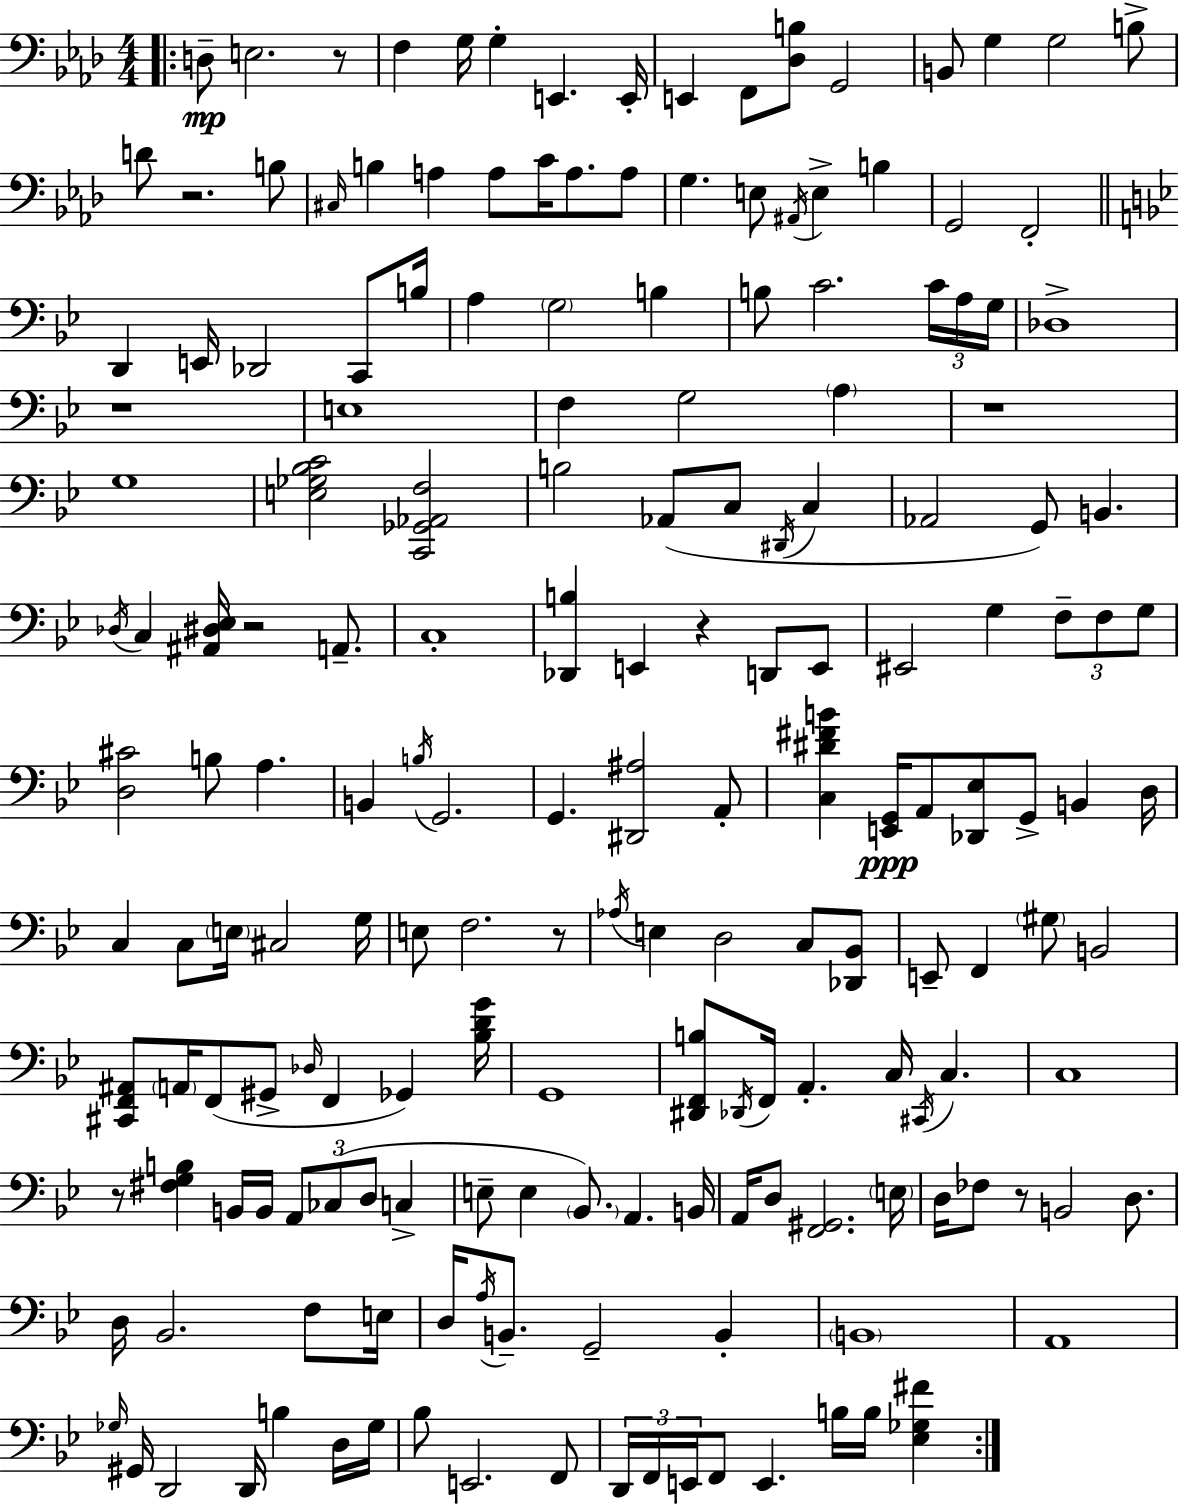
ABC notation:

X:1
T:
M:4/4
L:1/8
K:Fm clef=bass
|: !mp!!tenuto!=D, =E,6 z | F,2 G,/2 .G,2 =E,,3 .=E,,/2 | =E,,2 F,, [D,=B,] G,,4 | =B,, G,2 G,4 !accent!=B, |
=D z6 =B, | {^C,/2} =B,2 =A,2 =A, =C/2 =A,3/2 =A, | G,3 =E, {/^A,,/2} !accent!=E,2 =B,2 | G,,4 .F,,4 ||
K:Bb clef=bass
D,,2 =E,,/2 _D,,4 C,, =B,/2 | A,2 G,4 =B,2 | =B, C6 (3C/2 A,/2 G,/2 | !accent!_D,8 |
z8 | =E,8 | F,2 G,4 A,2 | z8 |
G,8 | [=E,_G,B,C]4 [C,,_G,,_A,,F,]4 | =B,4 (_A,, C, {/^D,,/2} C,2 | _A,,4 G,,) =B,,3 |
{/_D,/2} C,2 [^A,,^D,E,]/2 z4 !tenuto!=A,,3/2 | .C,8 | [_D,,=B,]2 =E,,2 z2 =D,, =E,, | ^E,,4 G,2 (3!tenuto!F, F, G, |
[D,^C]4 =B, A,3 | =B,,2 {/=B,/2} G,,6 | G,,3 [^D,,^A,]4 .=A,, | [C,^D^F=B]2 !ppp![=E,,G,,]/2 A,, [_D,,_E,] !accent!G,, =B,,2 =D,/2 |
C,2 C, =E,/2 ^C,4 G,/2 | =E, F,6 z | {/_A,/2} =E,2 D,4 C, [_D,,B,,] | !tenuto!=E,, F,,2 ^G, =B,,4 |
[^C,,F,,^A,,] =A,,/2 (F,, !accent!^G,, {_D,/2} F,,2 _G,,2) [B,=D=G]/2 | G,,8 | [^D,,F,,=B,] {/_D,,/2} F,,/2 .A,,3 C,/2 {/^C,,/2} =C,3 | C,8 |
z [^F,G,=B,]2 =B,,/2 =B,,/2 (3A,, (_C, D, !accent!=C,2 | !tenuto!=E, =E,2 B,,3/2) A,,3 =B,,/2 | A,,/2 D, [F,,^G,,]6 =E,/2 | D,/2 _F, z =B,,4 D,3/2 |
D,/2 B,,6 F, =E,/2 | D,/2 {/A,/2} !tenuto!=B,,3/2 !tenuto!G,,4 .=B,,2 | =B,,8 | A,,8 |
{_G,/2} ^G,,/2 D,,4 D,,/2 =B,2 D,/2 _G,/2 | B, =E,,6 F,, | (3D,,/2 F,,/2 =E,,/2 F,, =E,,3 =B,/2 =B,/2 [_E,_G,^F]2 :|